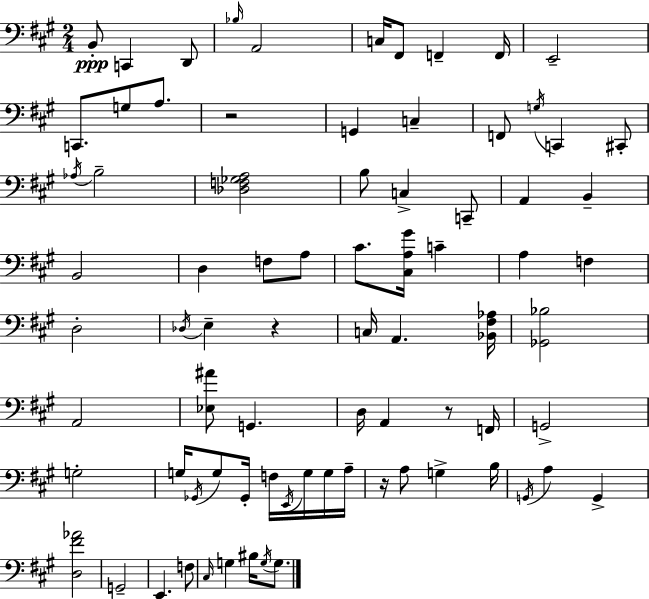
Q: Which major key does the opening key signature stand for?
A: A major